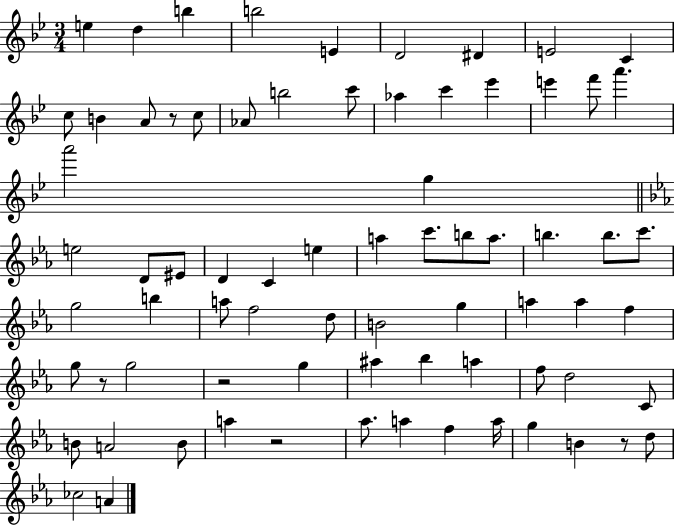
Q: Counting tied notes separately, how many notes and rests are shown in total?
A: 74